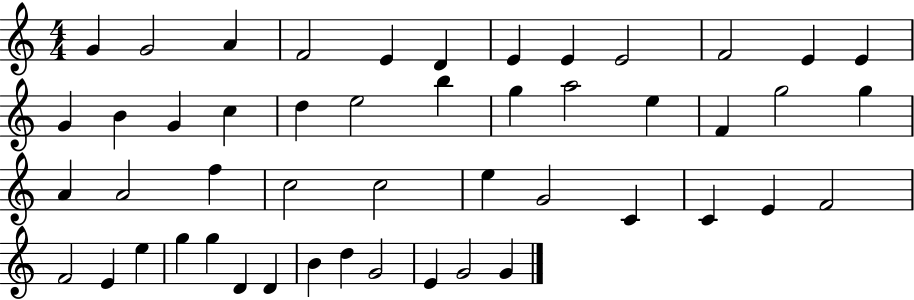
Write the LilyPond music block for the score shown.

{
  \clef treble
  \numericTimeSignature
  \time 4/4
  \key c \major
  g'4 g'2 a'4 | f'2 e'4 d'4 | e'4 e'4 e'2 | f'2 e'4 e'4 | \break g'4 b'4 g'4 c''4 | d''4 e''2 b''4 | g''4 a''2 e''4 | f'4 g''2 g''4 | \break a'4 a'2 f''4 | c''2 c''2 | e''4 g'2 c'4 | c'4 e'4 f'2 | \break f'2 e'4 e''4 | g''4 g''4 d'4 d'4 | b'4 d''4 g'2 | e'4 g'2 g'4 | \break \bar "|."
}